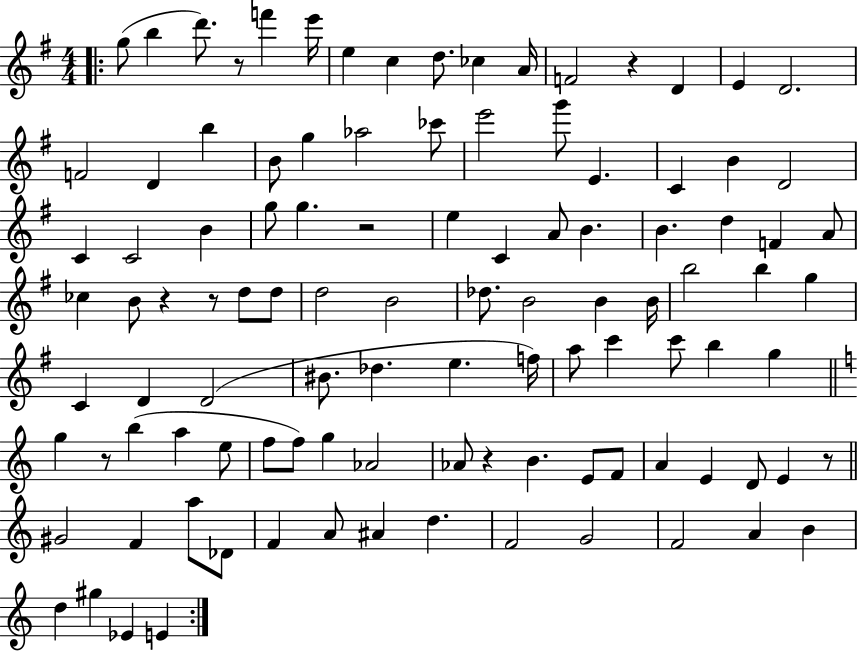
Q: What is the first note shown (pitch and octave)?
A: G5